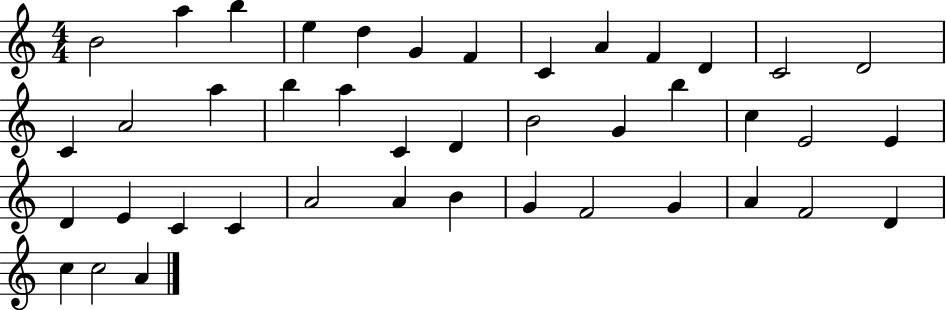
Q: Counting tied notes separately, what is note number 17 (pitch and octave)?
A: B5